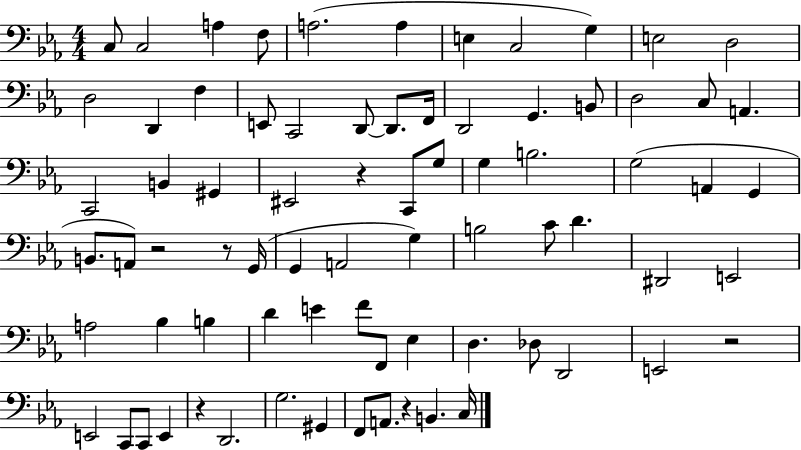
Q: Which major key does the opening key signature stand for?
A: Eb major